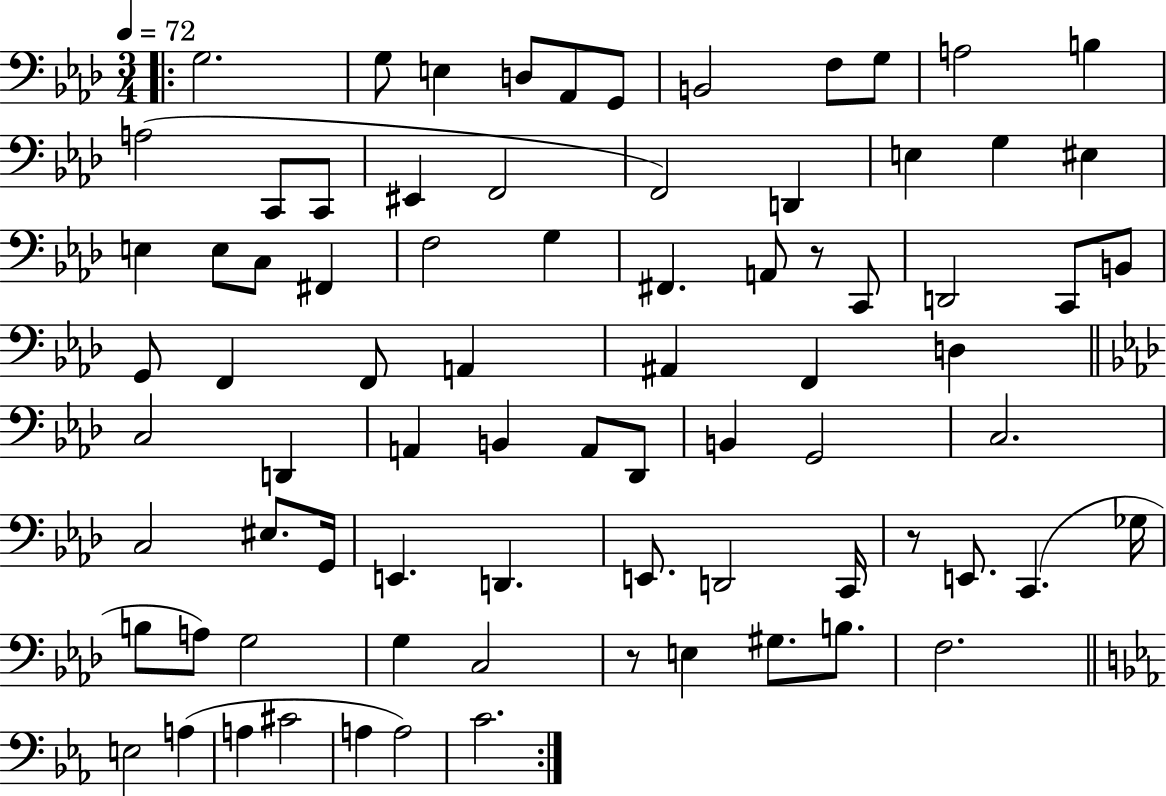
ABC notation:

X:1
T:
M:3/4
L:1/8
Q:1/4=72
K:Ab clef=bass
|: G,6 | G, =E,2 =D, A,, G,, | =B,,4 F, G, | =A,4 =B,2 |
(=A,4 C,, C,, | ^E,,2 F,,4 | F,,4) =D,,2 | =E,2 G,2 ^E,2 |
=E,2 =E, C, ^F,,2 | F,4 G,2 | ^F,,3 =A,, z C,, | =D,,4 C,, =B,, |
G,, F,,2 F,, =A,,2 | ^A,,2 F,,2 =D,2 ||
K:Ab clef=bass
C,4 =D,,2 | =A,,2 =B,,2 =A,, D,, | =B,,2 G,,4 | C,6 |
C,4 ^E,3/2 G,,/2 | =E,,3 =D,,3 | =E,,3/2 =D,,4 C,,/2 | z =E,,3/2 (C,,3 _G,/2 |
=B, =A,) G,4 | G,2 C,4 | z =E,2 ^G,3/2 =B,3/2 | F,6 ||
K:Eb clef=bass
=E,4 (=A,2 | =A,2 ^C4 | =A,2 =A,4) | C6 :|